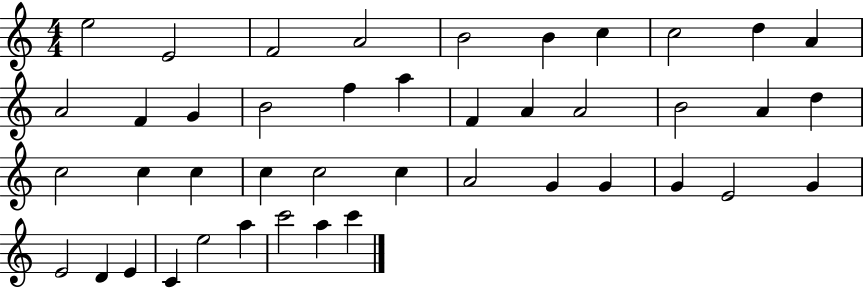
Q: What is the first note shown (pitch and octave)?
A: E5